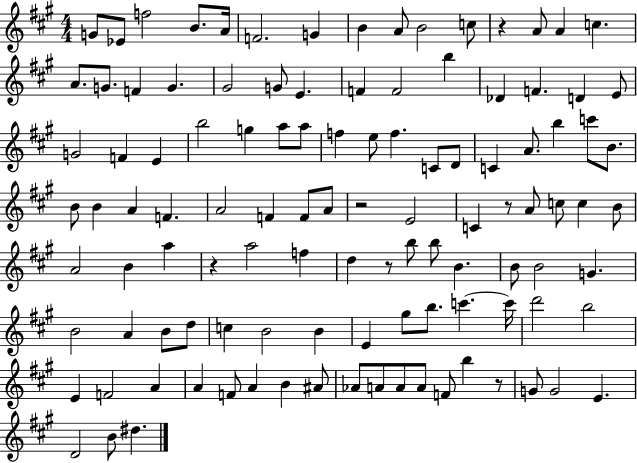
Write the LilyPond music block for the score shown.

{
  \clef treble
  \numericTimeSignature
  \time 4/4
  \key a \major
  g'8 ees'8 f''2 b'8. a'16 | f'2. g'4 | b'4 a'8 b'2 c''8 | r4 a'8 a'4 c''4. | \break a'8. g'8. f'4 g'4. | gis'2 g'8 e'4. | f'4 f'2 b''4 | des'4 f'4. d'4 e'8 | \break g'2 f'4 e'4 | b''2 g''4 a''8 a''8 | f''4 e''8 f''4. c'8 d'8 | c'4 a'8. b''4 c'''8 b'8. | \break b'8 b'4 a'4 f'4. | a'2 f'4 f'8 a'8 | r2 e'2 | c'4 r8 a'8 c''8 c''4 b'8 | \break a'2 b'4 a''4 | r4 a''2 f''4 | d''4 r8 b''8 b''8 b'4. | b'8 b'2 g'4. | \break b'2 a'4 b'8 d''8 | c''4 b'2 b'4 | e'4 gis''8 b''8. c'''4.~ c'''16 | d'''2 b''2 | \break e'4 f'2 a'4 | a'4 f'8 a'4 b'4 ais'8 | aes'8 a'8 a'8 a'8 f'8 b''4 r8 | g'8 g'2 e'4. | \break d'2 b'8 dis''4. | \bar "|."
}